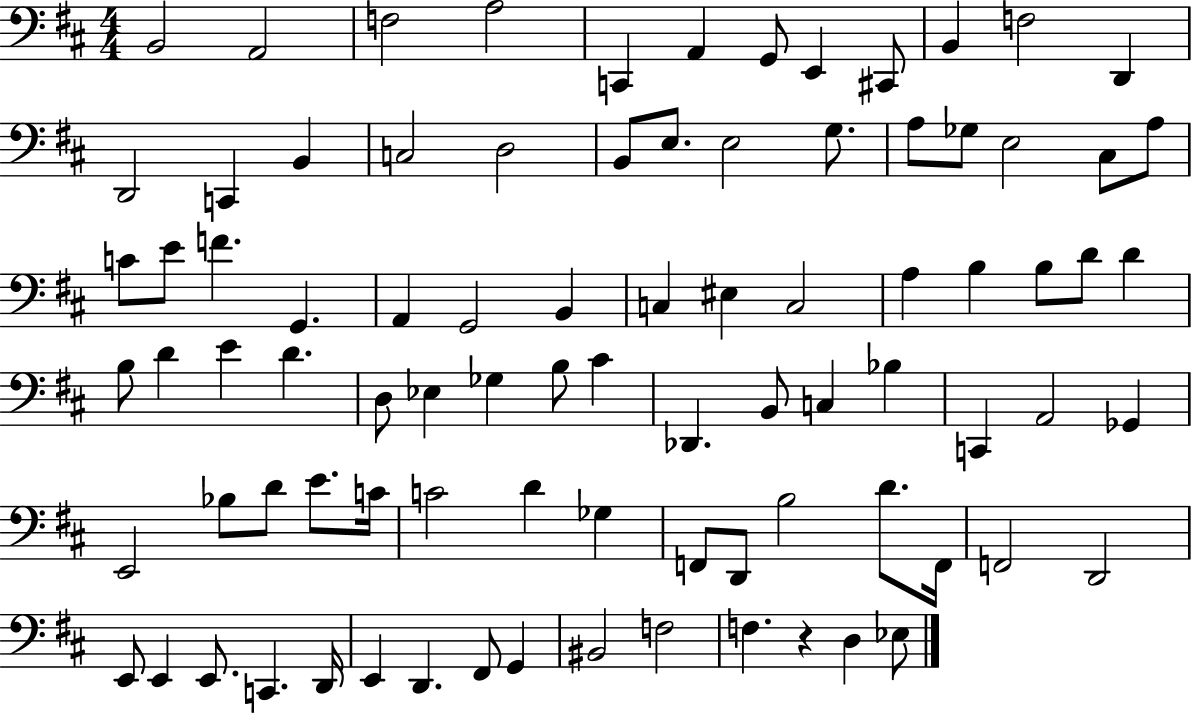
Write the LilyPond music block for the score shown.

{
  \clef bass
  \numericTimeSignature
  \time 4/4
  \key d \major
  b,2 a,2 | f2 a2 | c,4 a,4 g,8 e,4 cis,8 | b,4 f2 d,4 | \break d,2 c,4 b,4 | c2 d2 | b,8 e8. e2 g8. | a8 ges8 e2 cis8 a8 | \break c'8 e'8 f'4. g,4. | a,4 g,2 b,4 | c4 eis4 c2 | a4 b4 b8 d'8 d'4 | \break b8 d'4 e'4 d'4. | d8 ees4 ges4 b8 cis'4 | des,4. b,8 c4 bes4 | c,4 a,2 ges,4 | \break e,2 bes8 d'8 e'8. c'16 | c'2 d'4 ges4 | f,8 d,8 b2 d'8. f,16 | f,2 d,2 | \break e,8 e,4 e,8. c,4. d,16 | e,4 d,4. fis,8 g,4 | bis,2 f2 | f4. r4 d4 ees8 | \break \bar "|."
}